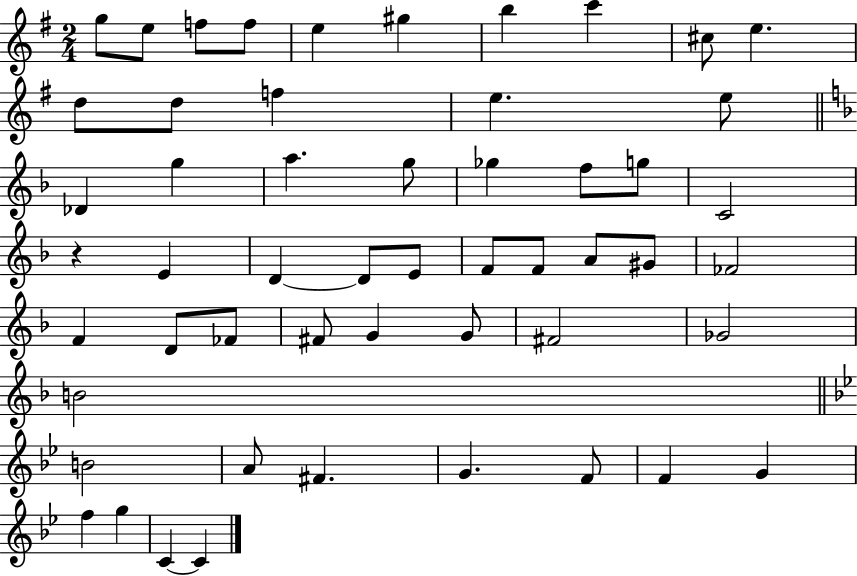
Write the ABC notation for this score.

X:1
T:
M:2/4
L:1/8
K:G
g e =f =f | e2 ^g2 | b2 c'2 | ^c e3 |
d d =f2 | e3 e ||
K:Dm
_D2 g2 | a3 g | _g2 f =g | C4 |
z2 E2 | D2- D E | F F A ^G | _F4 |
F2 D _F | ^F G2 G | ^F4 | _G4 |
=B4 ||
K:Gm
=B4 | A ^F3 | G3 F | F2 G2 |
f2 g2 | C2- C2 |]